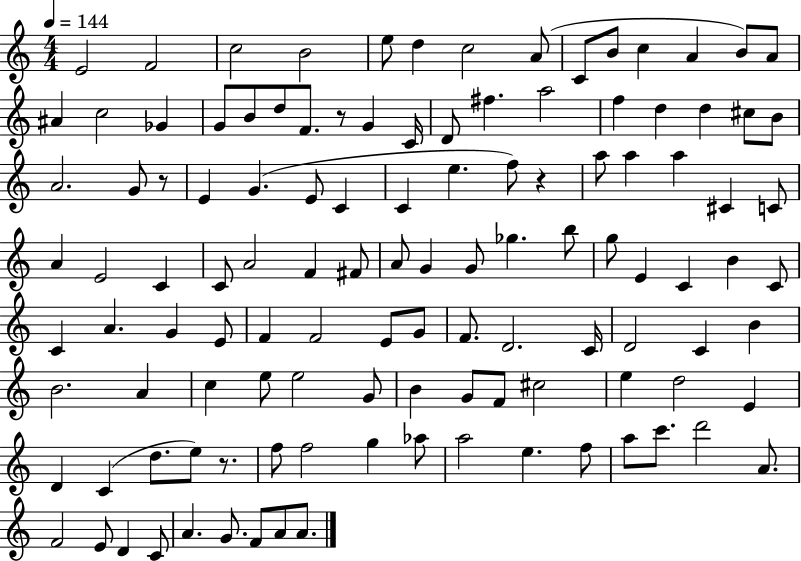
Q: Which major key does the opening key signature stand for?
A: C major